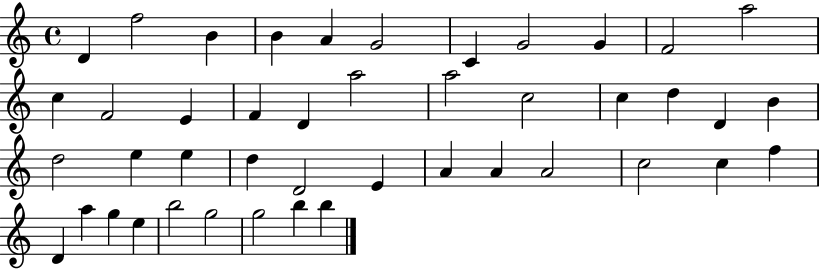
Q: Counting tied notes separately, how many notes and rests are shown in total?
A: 44